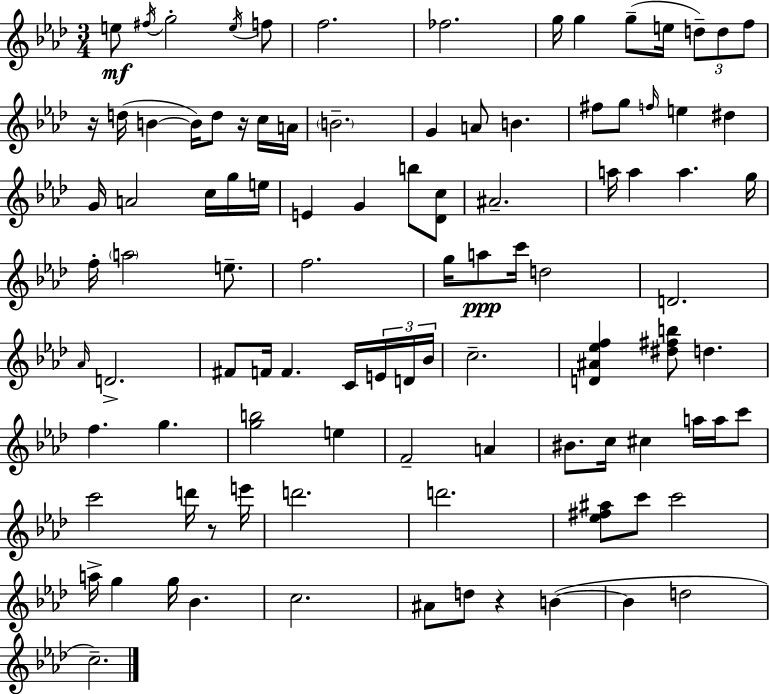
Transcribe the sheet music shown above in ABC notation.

X:1
T:
M:3/4
L:1/8
K:Ab
!mf!=e {/^f/2} .g4 {/=e/2} =f | f6 | _f6 | g/2 g2 (!tenuto!g =e/2 (3!tenuto!=d) =d f |
z/2 (=d/2 =B2- =B/2) =d z/2 c/2 =A/2 | !tenuto!=B6 | G2 =A =B3 | ^f g {=f/2} =e2 ^d2 |
G/2 =A4 c/2 g/2 =e/2 | =E2 G2 =b [Dc] | !tenuto!^A6 | =a/2 =a2 =a3 g/2 |
.f/2 =a4 !tenuto!=e3/2 | f6 | g/2 !ppp!=a c'/2 =d4 | =D6 |
{A/2} !accent!=D6 | ^F =F/2 =F3 C/2 (3=E/2 =D/2 B/2 | !tenuto!c6 | [=D^Aef]2 [^d^f=b] =d3 |
f3 g3 | [g=b]4 =e2 | !tenuto!F4 =A2 | ^B3/2 c/2 ^c2 =a/2 =a/2 =c' |
c'4 =d'/2 z =e'/2 | =d'6 | =d'6 | [e^f^a] c' c'4 |
!accent!=a/2 g2 g/2 B3 | c6 | ^A =d z2 (=B2- | =B2 =d4 |
!tenuto!c6) |]